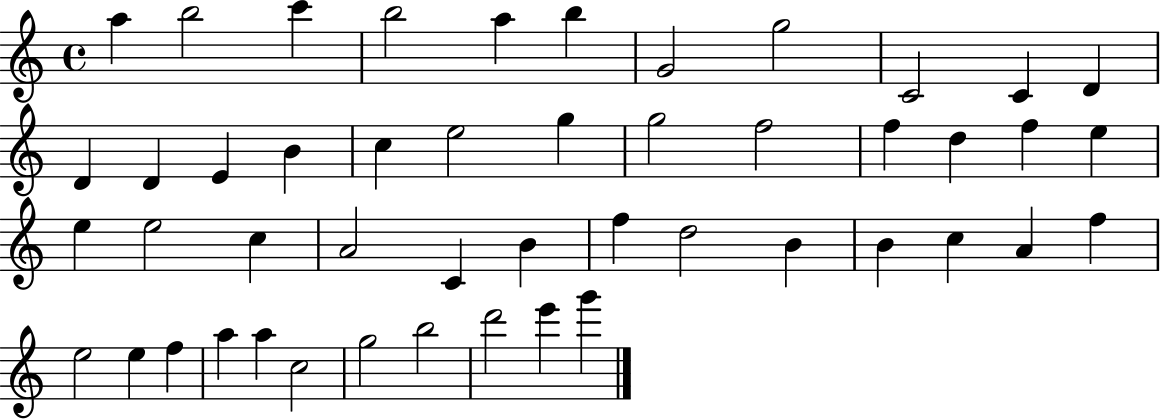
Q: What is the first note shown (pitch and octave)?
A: A5